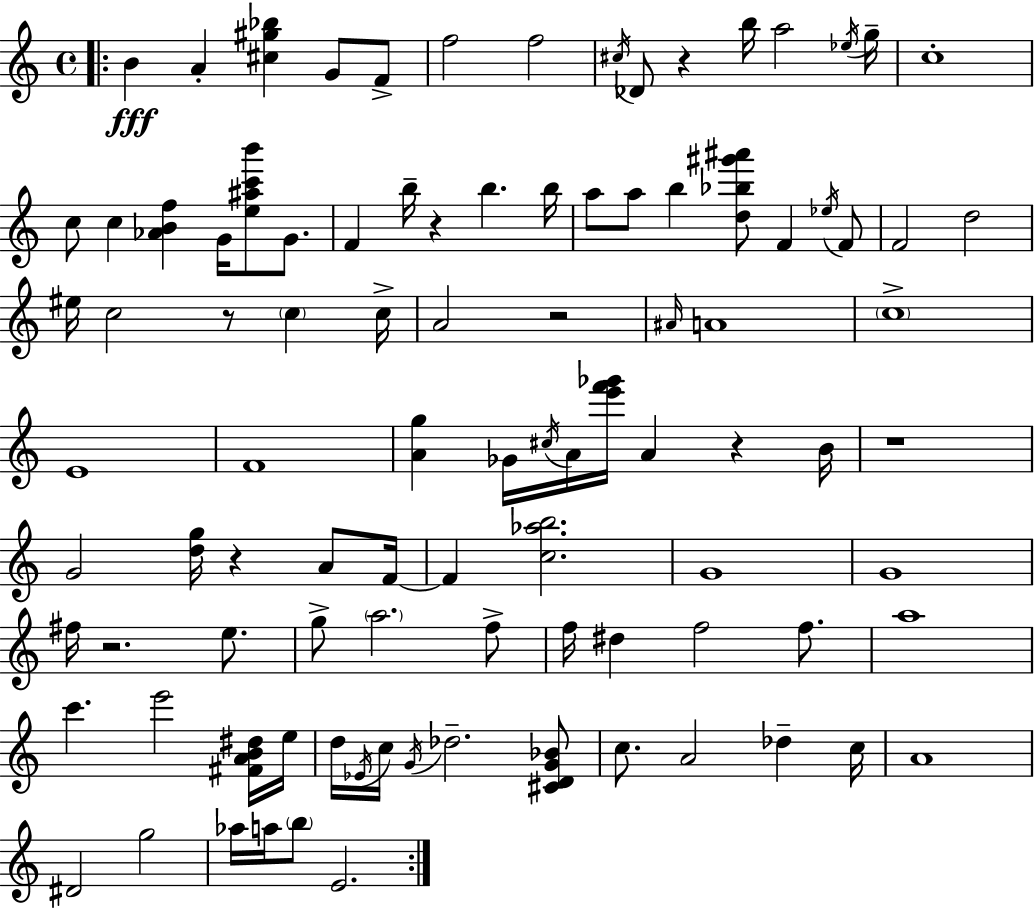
B4/q A4/q [C#5,G#5,Bb5]/q G4/e F4/e F5/h F5/h {C#5/s} Db4/e R/q B5/s A5/h {Eb5/s} G5/s C5/w C5/e C5/q [Ab4,B4,F5]/q G4/s [E5,A#5,C6,B6]/e G4/e. F4/q B5/s R/q B5/q. B5/s A5/e A5/e B5/q [D5,Bb5,G#6,A#6]/e F4/q {Eb5/s} F4/e F4/h D5/h E#5/s C5/h R/e C5/q C5/s A4/h R/h {A#4/s} A4/w C5/w E4/w F4/w [A4,G5]/q Gb4/s {C#5/s} A4/s [E6,F6,Gb6]/s A4/q R/q B4/s R/w G4/h [D5,G5]/s R/q A4/e F4/s F4/q [C5,Ab5,B5]/h. G4/w G4/w F#5/s R/h. E5/e. G5/e A5/h. F5/e F5/s D#5/q F5/h F5/e. A5/w C6/q. E6/h [F#4,A4,B4,D#5]/s E5/s D5/s {Eb4/s} C5/s {G4/s} Db5/h. [C#4,D4,G4,Bb4]/e C5/e. A4/h Db5/q C5/s A4/w D#4/h G5/h Ab5/s A5/s B5/e E4/h.